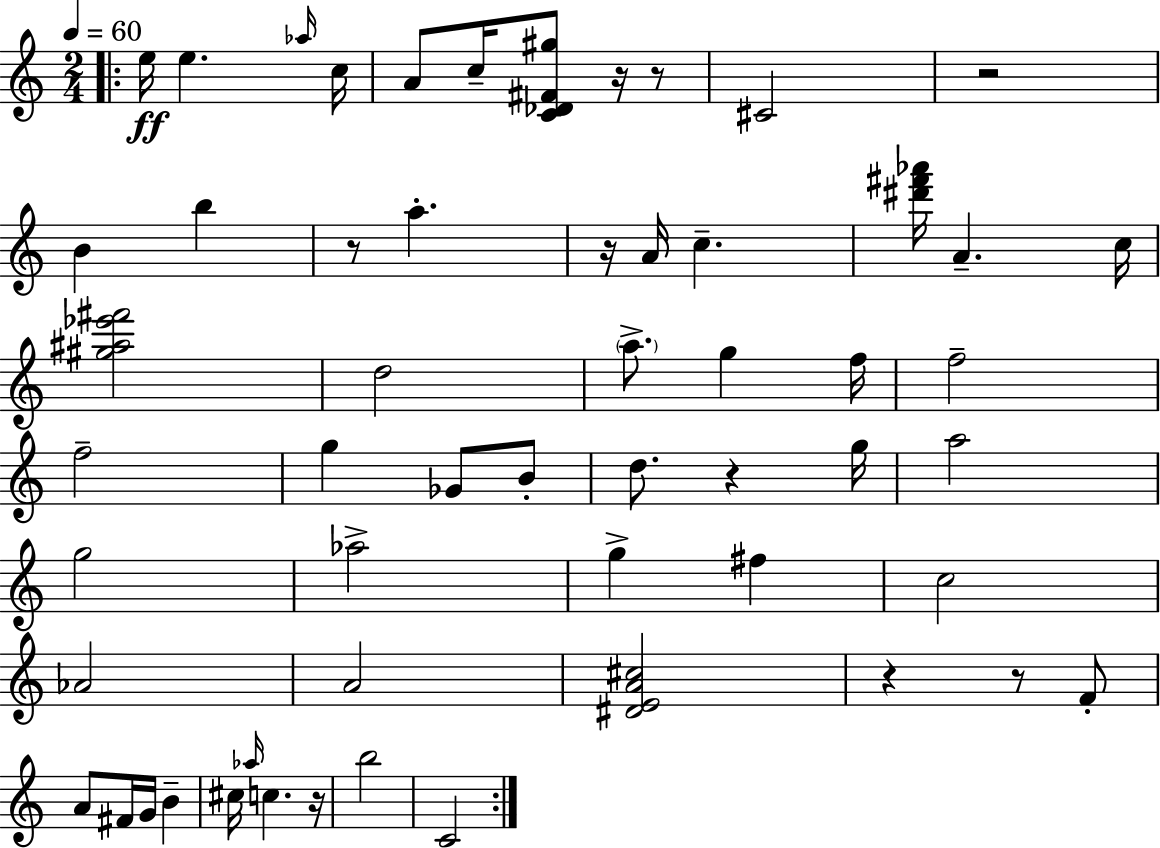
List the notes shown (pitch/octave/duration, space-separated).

E5/s E5/q. {Ab5/s} C5/s A4/e C5/s [C4,Db4,F#4,G#5]/e R/s R/e C#4/h R/h B4/q B5/q R/e A5/q. R/s A4/s C5/q. [D#6,F#6,Ab6]/s A4/q. C5/s [G#5,A#5,Eb6,F#6]/h D5/h A5/e. G5/q F5/s F5/h F5/h G5/q Gb4/e B4/e D5/e. R/q G5/s A5/h G5/h Ab5/h G5/q F#5/q C5/h Ab4/h A4/h [D#4,E4,A4,C#5]/h R/q R/e F4/e A4/e F#4/s G4/s B4/q C#5/s {Ab5/s} C5/q. R/s B5/h C4/h